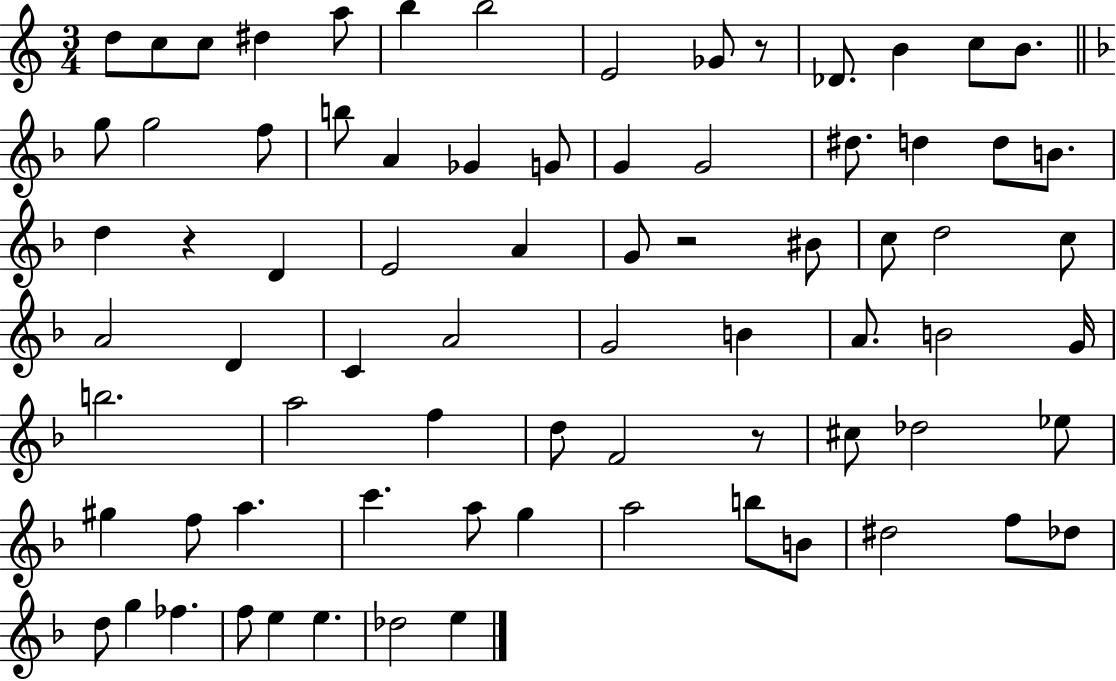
X:1
T:
M:3/4
L:1/8
K:C
d c c ^d2 a | b2 b4 | E4 _G z | _D3/2 B2 c B3/2 ||
K:F
g g4 f | =b A2 _G2 =G | G2 G4 | ^d3/2 =d2 =d =B3/2 |
d2 z2 D2 | E4 A2 | G z4 ^B | c d4 c |
A4 D2 | C2 A4 | G4 =B2 | A3/2 =B4 G/2 |
=b6 | a4 f2 | d F4 z | ^c _d4 _e |
^g2 f a3 | c'3 a g2 | a4 =b =B | ^d4 f _d |
d g2 _f3 | f e2 e3 | _d4 e2 |]